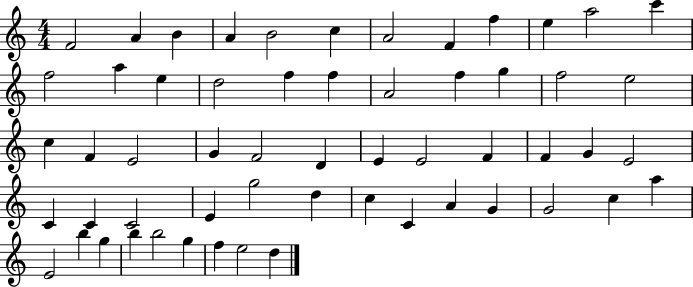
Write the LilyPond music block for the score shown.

{
  \clef treble
  \numericTimeSignature
  \time 4/4
  \key c \major
  f'2 a'4 b'4 | a'4 b'2 c''4 | a'2 f'4 f''4 | e''4 a''2 c'''4 | \break f''2 a''4 e''4 | d''2 f''4 f''4 | a'2 f''4 g''4 | f''2 e''2 | \break c''4 f'4 e'2 | g'4 f'2 d'4 | e'4 e'2 f'4 | f'4 g'4 e'2 | \break c'4 c'4 c'2 | e'4 g''2 d''4 | c''4 c'4 a'4 g'4 | g'2 c''4 a''4 | \break e'2 b''4 g''4 | b''4 b''2 g''4 | f''4 e''2 d''4 | \bar "|."
}